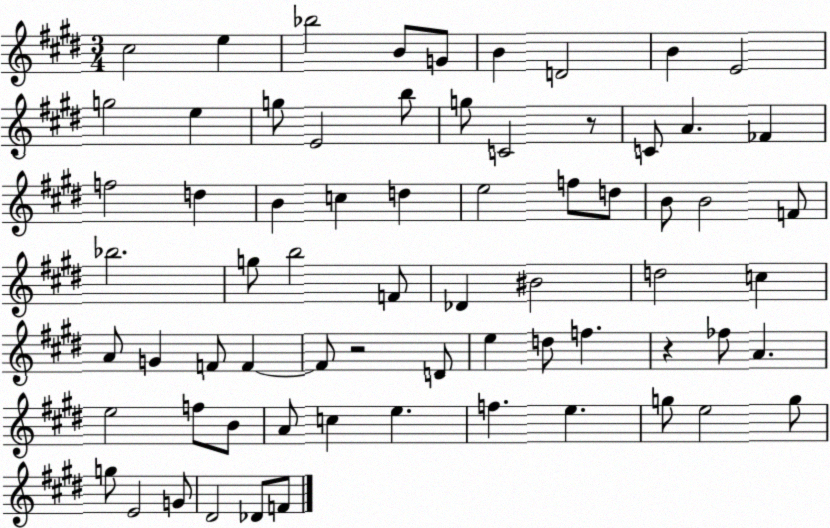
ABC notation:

X:1
T:
M:3/4
L:1/8
K:E
c4 e2 | _b4 =B =G | B2 =D4 | B2 E4 |
=g4 e2 | =g E4 b | =g =C4 z | =C A3 _F2 |
=f4 =d2 | B2 =c2 =d2 | e4 =f =d | B B4 =F |
_b6 | =g b4 =F | _D2 ^B4 | =d4 =c2 |
A =G2 =F =F2- | =F z4 =D | e2 =d =f3 | z2 _f A3 |
e4 =f B | A =c2 e3 | =f3 e3 | =g e4 =g |
=g E4 =G | D4 _D =F |]